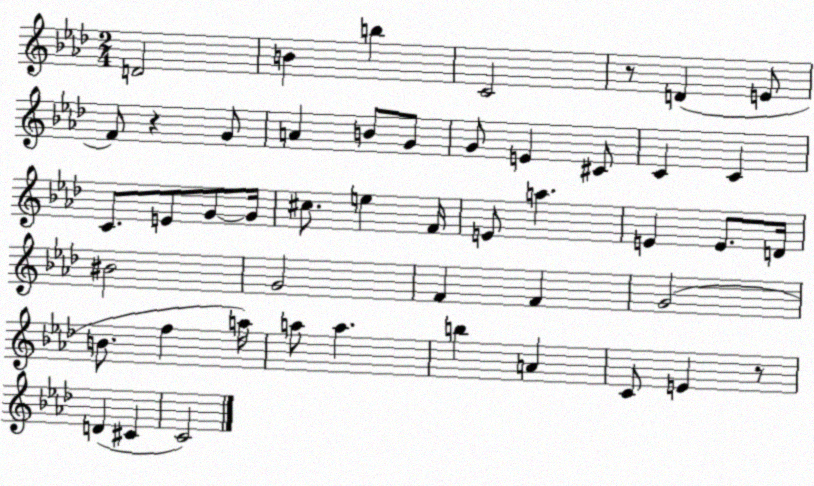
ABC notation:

X:1
T:
M:2/4
L:1/8
K:Ab
=D4 | =B2 =b2 | C4 | z (=D2 =E |
F) z2 G | =A2 =B G | G =E2 ^C | C2 C2 |
C3/2 =E G- G/2 | ^c3/2 =e2 F/2 | =E =a3 | =E2 =E3/2 =D/2 |
^B4 | G4 | F2 F2 | (G4 |
=B3/2 f2 =a/2) | =a =a3 | =b2 =A2 | C =E2 z |
(=D2 ^C2 | C4) |]